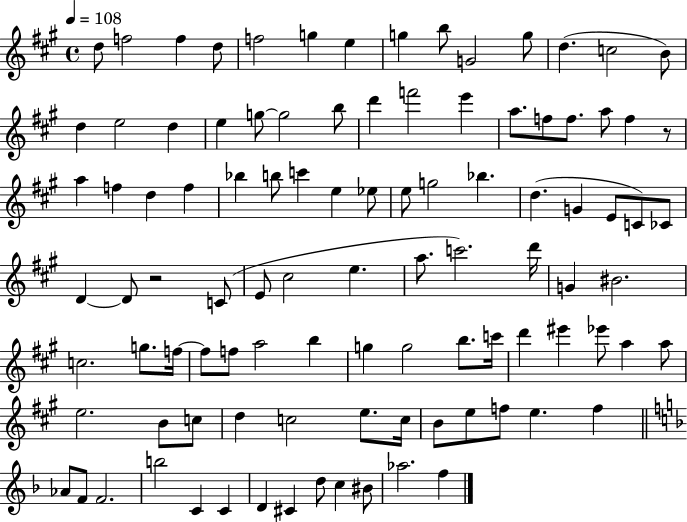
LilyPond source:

{
  \clef treble
  \time 4/4
  \defaultTimeSignature
  \key a \major
  \tempo 4 = 108
  d''8 f''2 f''4 d''8 | f''2 g''4 e''4 | g''4 b''8 g'2 g''8 | d''4.( c''2 b'8) | \break d''4 e''2 d''4 | e''4 g''8~ g''2 b''8 | d'''4 f'''2 e'''4 | a''8. f''8 f''8. a''8 f''4 r8 | \break a''4 f''4 d''4 f''4 | bes''4 b''8 c'''4 e''4 ees''8 | e''8 g''2 bes''4. | d''4.( g'4 e'8 c'8) ces'8 | \break d'4~ d'8 r2 c'8( | e'8 cis''2 e''4. | a''8. c'''2.) d'''16 | g'4 bis'2. | \break c''2. g''8. f''16~ | f''8 f''8 a''2 b''4 | g''4 g''2 b''8. c'''16 | d'''4 eis'''4 ees'''8 a''4 a''8 | \break e''2. b'8 c''8 | d''4 c''2 e''8. c''16 | b'8 e''8 f''8 e''4. f''4 | \bar "||" \break \key f \major aes'8 f'8 f'2. | b''2 c'4 c'4 | d'4 cis'4 d''8 c''4 bis'8 | aes''2. f''4 | \break \bar "|."
}